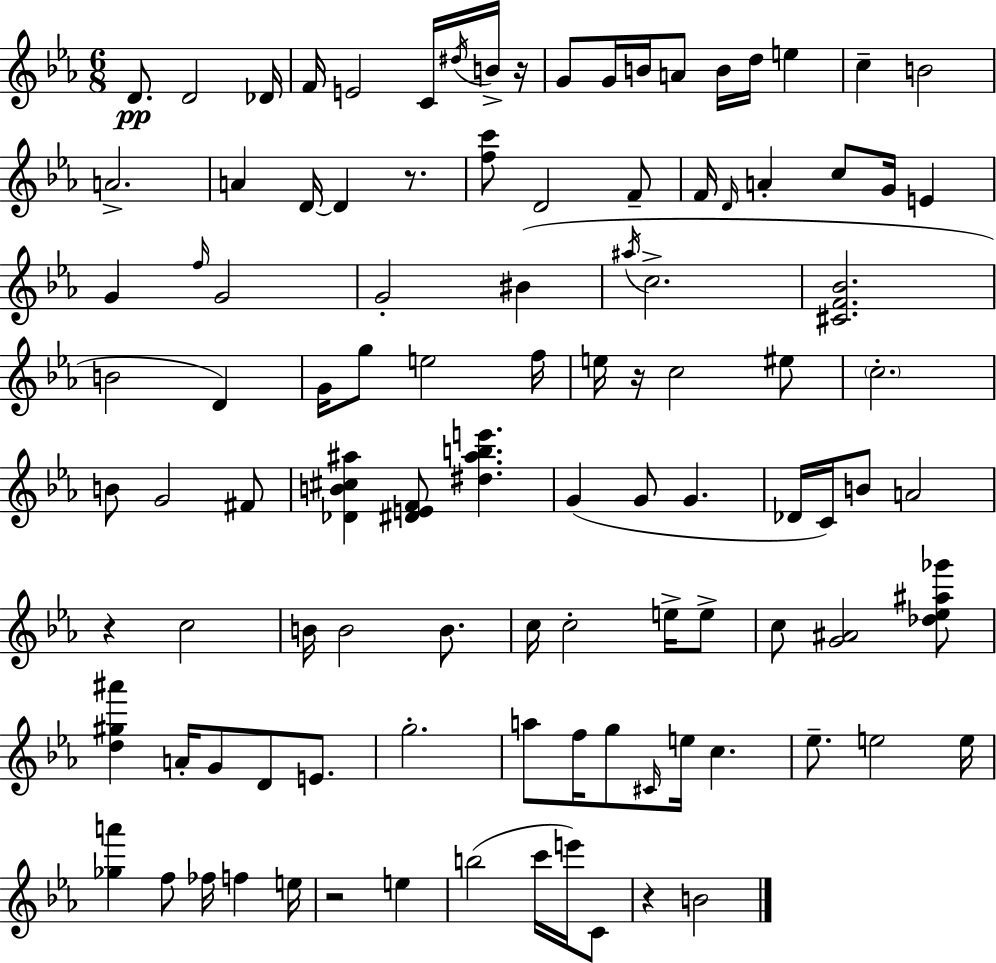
D4/e. D4/h Db4/s F4/s E4/h C4/s {D#5/s} B4/s R/s G4/e G4/s B4/s A4/e B4/s D5/s E5/q C5/q B4/h A4/h. A4/q D4/s D4/q R/e. [F5,C6]/e D4/h F4/e F4/s {D4/s} A4/q C5/e G4/s E4/q G4/q {F5/s} G4/h G4/h B#4/q {A#5/s} C5/h. [C#4,F4,Bb4]/h. B4/h D4/q G4/s G5/e E5/h F5/s E5/s R/s C5/h E#5/e C5/h. B4/e G4/h F#4/e [Db4,B4,C#5,A#5]/q [D#4,E4,F4]/e [D#5,A#5,B5,E6]/q. G4/q G4/e G4/q. Db4/s C4/s B4/e A4/h R/q C5/h B4/s B4/h B4/e. C5/s C5/h E5/s E5/e C5/e [G4,A#4]/h [Db5,Eb5,A#5,Gb6]/e [D5,G#5,A#6]/q A4/s G4/e D4/e E4/e. G5/h. A5/e F5/s G5/e {C#4/s} E5/s C5/q. Eb5/e. E5/h E5/s [Gb5,A6]/q F5/e Fb5/s F5/q E5/s R/h E5/q B5/h C6/s E6/s C4/e R/q B4/h